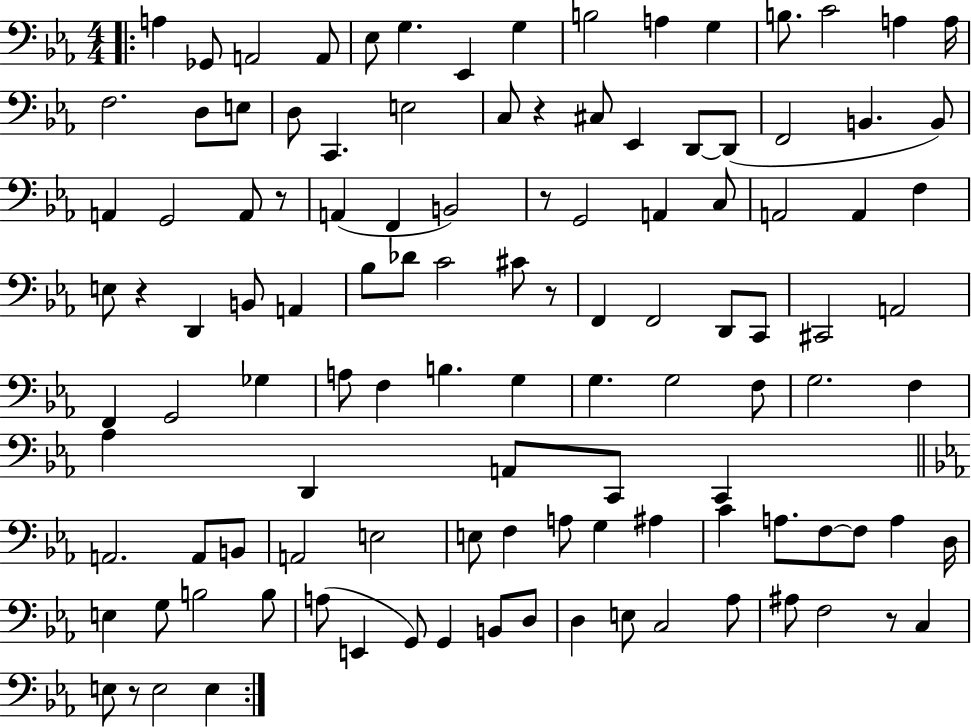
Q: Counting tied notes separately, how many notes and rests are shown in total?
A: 115